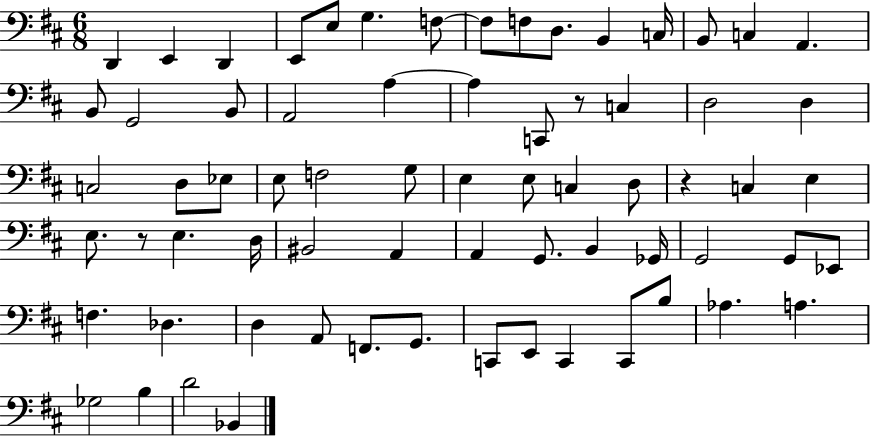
D2/q E2/q D2/q E2/e E3/e G3/q. F3/e F3/e F3/e D3/e. B2/q C3/s B2/e C3/q A2/q. B2/e G2/h B2/e A2/h A3/q A3/q C2/e R/e C3/q D3/h D3/q C3/h D3/e Eb3/e E3/e F3/h G3/e E3/q E3/e C3/q D3/e R/q C3/q E3/q E3/e. R/e E3/q. D3/s B#2/h A2/q A2/q G2/e. B2/q Gb2/s G2/h G2/e Eb2/e F3/q. Db3/q. D3/q A2/e F2/e. G2/e. C2/e E2/e C2/q C2/e B3/e Ab3/q. A3/q. Gb3/h B3/q D4/h Bb2/q